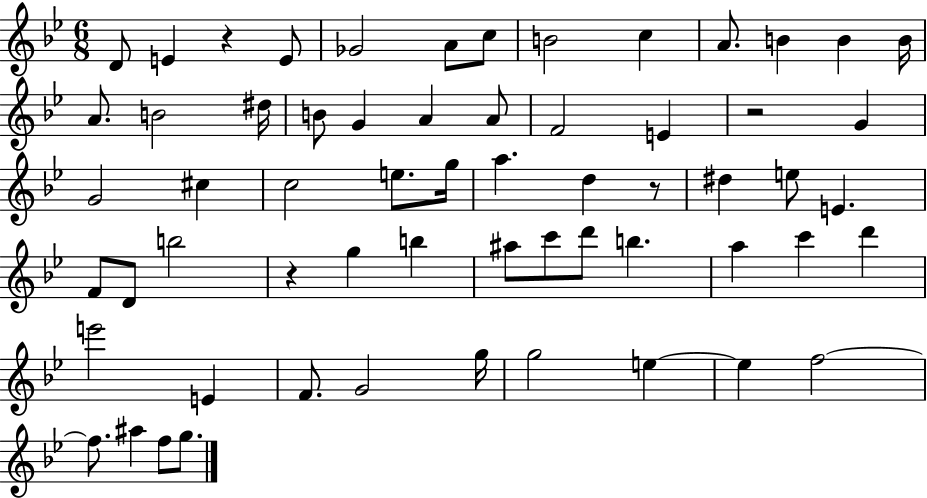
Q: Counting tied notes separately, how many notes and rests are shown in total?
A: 61